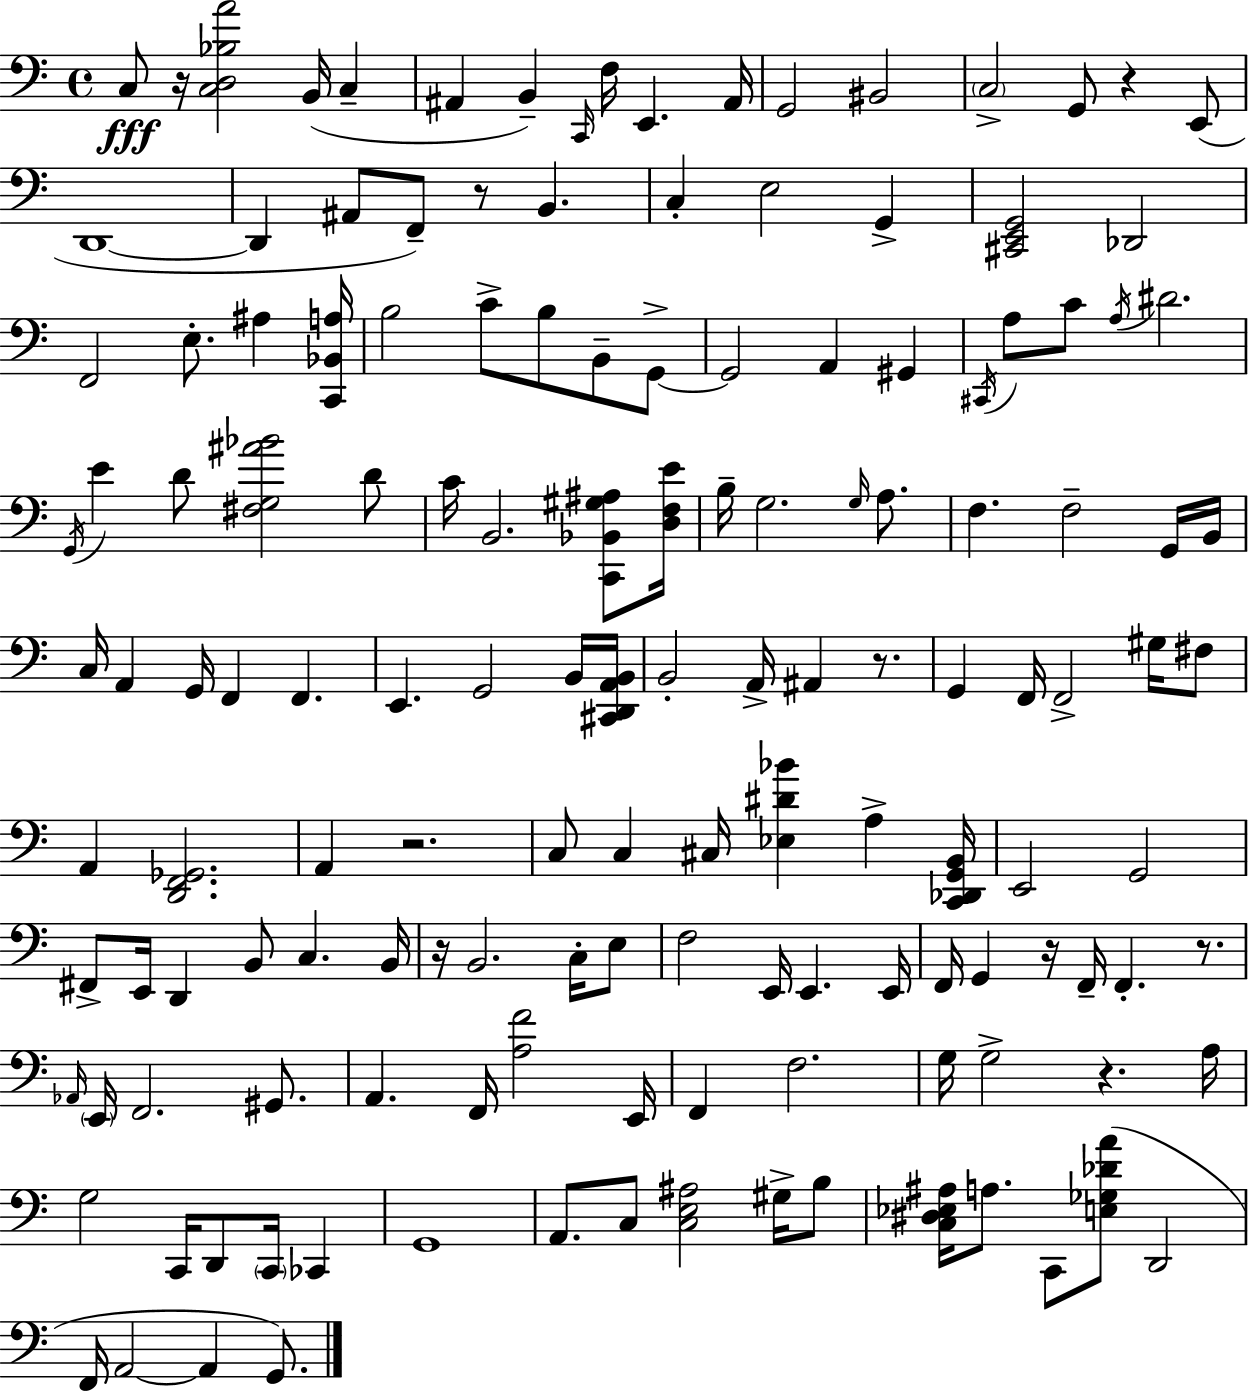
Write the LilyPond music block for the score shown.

{
  \clef bass
  \time 4/4
  \defaultTimeSignature
  \key a \minor
  c8\fff r16 <c d bes a'>2 b,16( c4-- | ais,4 b,4--) \grace { c,16 } f16 e,4. ais,16 | g,2 bis,2 | \parenthesize c2-> g,8 r4 e,8( | \break d,1~ | d,4 ais,8 f,8--) r8 b,4. | c4-. e2 g,4-> | <cis, e, g,>2 des,2 | \break f,2 e8.-. ais4 <c, bes, a>16 | b2 c'8-> b8 b,8-- g,8->~ | g,2 a,4 gis,4 | \acciaccatura { cis,16 } a8 c'8 \acciaccatura { a16 } dis'2. | \break \acciaccatura { g,16 } e'4 d'8 <fis g ais' bes'>2 d'8 | c'16 b,2. <c, bes, gis ais>8 <d f e'>16 | b16-- g2. \grace { g16 } a8. | f4. f2-- g,16 b,16 | \break c16 a,4 g,16 f,4 f,4. | e,4. g,2 b,16 <cis, d, a, b,>16 | b,2-. a,16-> ais,4 r8. | g,4 f,16 f,2-> gis16 fis8 | \break a,4 <d, f, ges,>2. | a,4 r2. | c8 c4 cis16 <ees dis' bes'>4 a4-> <c, des, g, b,>16 | e,2 g,2 | \break fis,8-> e,16 d,4 b,8 c4. b,16 | r16 b,2. c16-. e8 | f2 e,16 e,4. e,16 | f,16 g,4 r16 f,16-- f,4.-. r8. | \break \grace { aes,16 } \parenthesize e,16 f,2. gis,8. | a,4. f,16 <a f'>2 e,16 | f,4 f2. | g16 g2-> r4. a16 | \break g2 c,16 d,8 \parenthesize c,16 ces,4 | g,1 | a,8. c8 <c e ais>2 gis16-> b8 | <c dis ees ais>16 a8. c,8 <e ges des' a'>8( d,2 | \break f,16 a,2~ a,4 g,8.) | \bar "|."
}